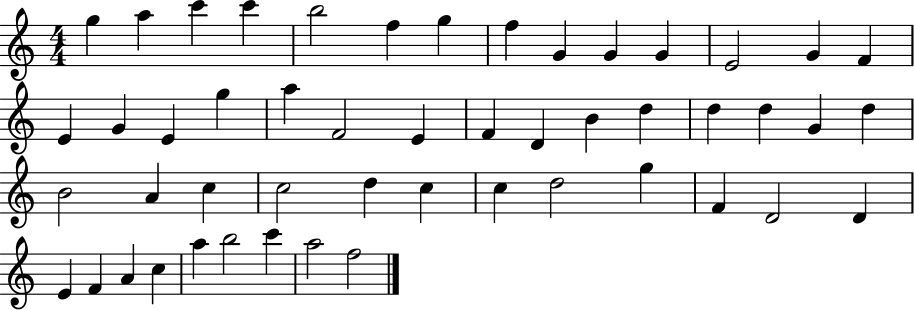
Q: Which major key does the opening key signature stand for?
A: C major